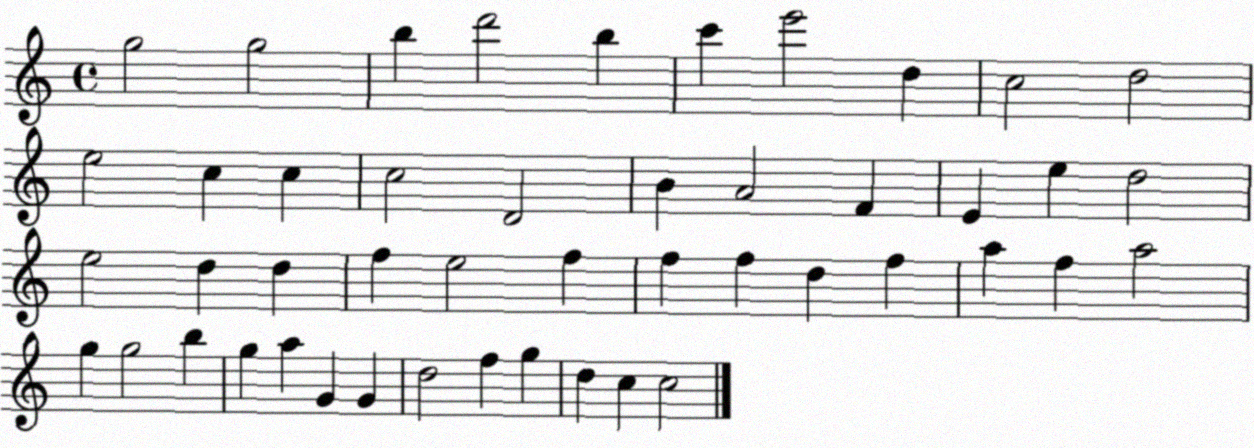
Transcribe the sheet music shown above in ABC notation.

X:1
T:
M:C
L:1/8
K:C
g4 g4 | b2 d'4 b2 | c'2 e'4 d2 | c4 d4 |
e4 c2 c2 | c4 D4 | B2 A4 F2 | E2 e2 d4 |
e4 d2 d2 | f2 e4 f2 | f2 f2 d2 f2 | a2 f2 a4 |
g2 g4 b2 | g2 a2 G2 G2 | d4 f2 g2 | d2 c2 c4 |]